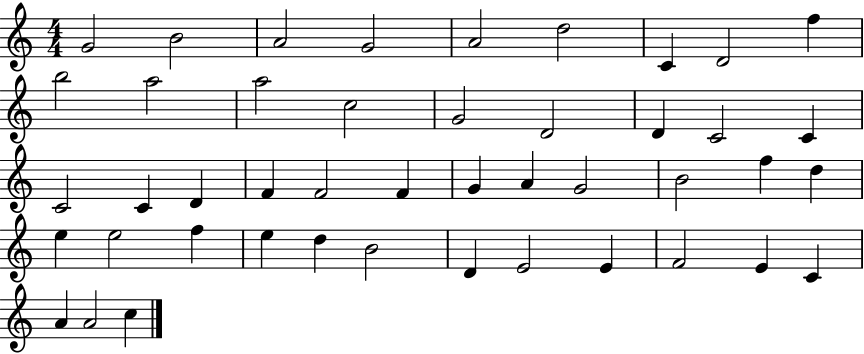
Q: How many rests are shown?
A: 0